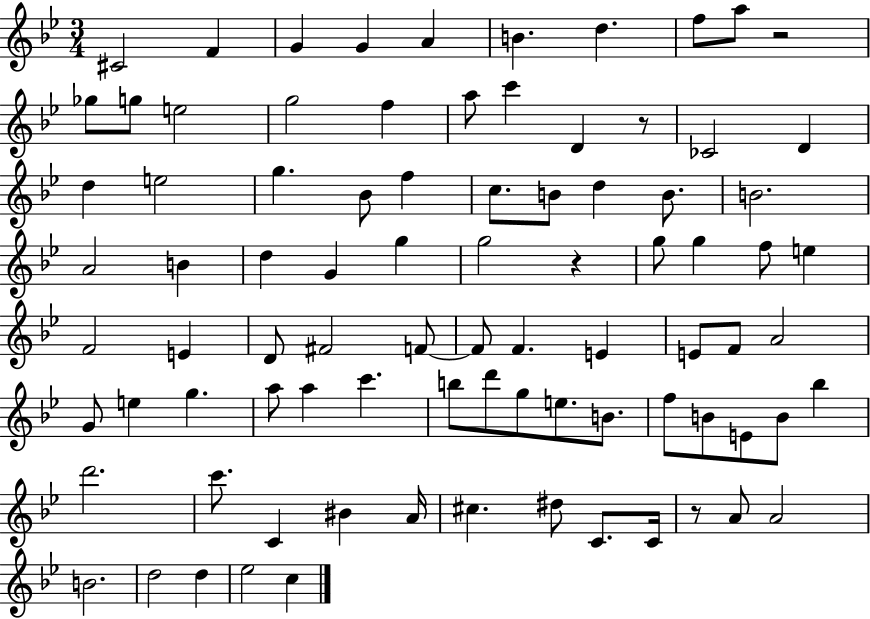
C#4/h F4/q G4/q G4/q A4/q B4/q. D5/q. F5/e A5/e R/h Gb5/e G5/e E5/h G5/h F5/q A5/e C6/q D4/q R/e Cb4/h D4/q D5/q E5/h G5/q. Bb4/e F5/q C5/e. B4/e D5/q B4/e. B4/h. A4/h B4/q D5/q G4/q G5/q G5/h R/q G5/e G5/q F5/e E5/q F4/h E4/q D4/e F#4/h F4/e F4/e F4/q. E4/q E4/e F4/e A4/h G4/e E5/q G5/q. A5/e A5/q C6/q. B5/e D6/e G5/e E5/e. B4/e. F5/e B4/e E4/e B4/e Bb5/q D6/h. C6/e. C4/q B#4/q A4/s C#5/q. D#5/e C4/e. C4/s R/e A4/e A4/h B4/h. D5/h D5/q Eb5/h C5/q